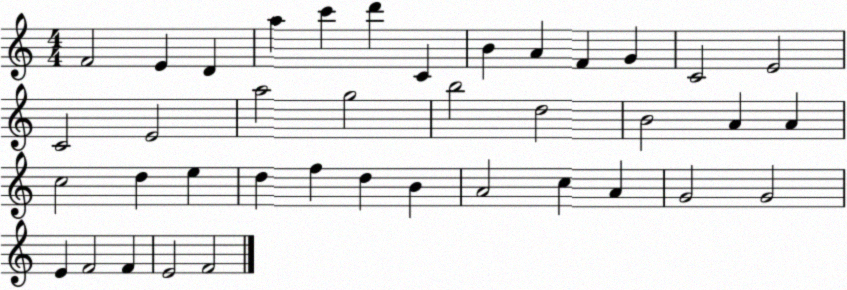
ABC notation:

X:1
T:
M:4/4
L:1/8
K:C
F4 E2 D2 | a2 c'2 d'2 C2 | B2 A2 F2 G2 | C4 E4 |
C4 E4 | a4 g4 | b4 d4 | B4 A2 A2 |
c4 d2 e2 | d2 f2 d2 B2 | A4 c2 A2 | G4 G4 |
E2 F4 F2 | E4 F4 |]